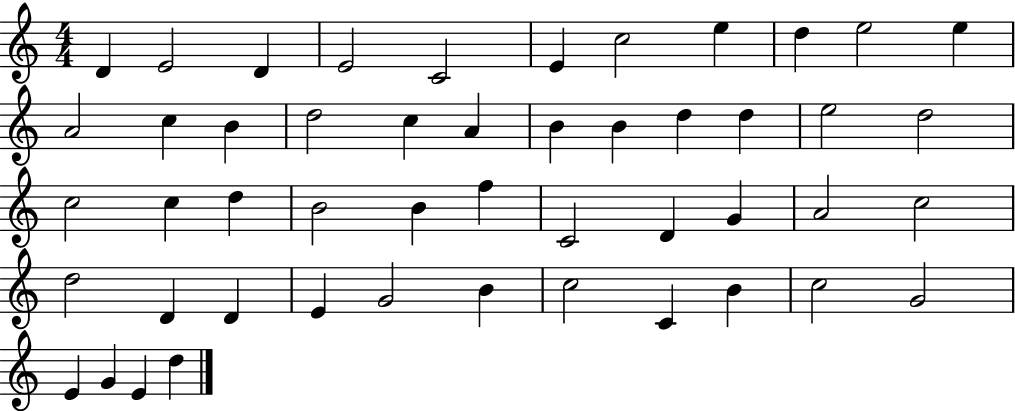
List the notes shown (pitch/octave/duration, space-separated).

D4/q E4/h D4/q E4/h C4/h E4/q C5/h E5/q D5/q E5/h E5/q A4/h C5/q B4/q D5/h C5/q A4/q B4/q B4/q D5/q D5/q E5/h D5/h C5/h C5/q D5/q B4/h B4/q F5/q C4/h D4/q G4/q A4/h C5/h D5/h D4/q D4/q E4/q G4/h B4/q C5/h C4/q B4/q C5/h G4/h E4/q G4/q E4/q D5/q